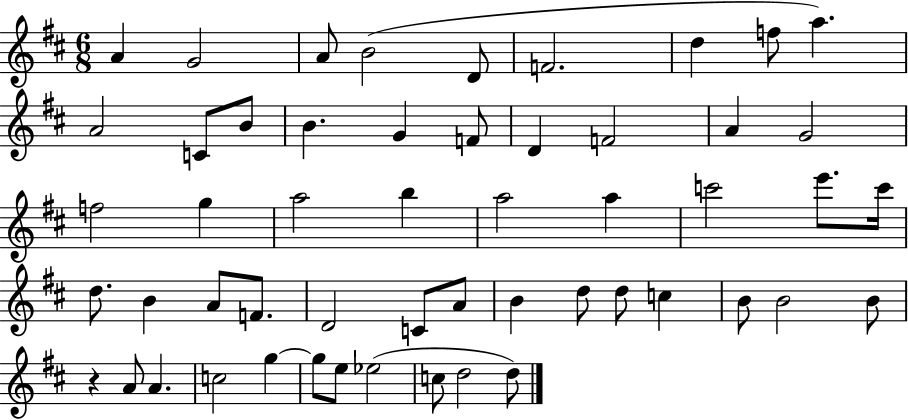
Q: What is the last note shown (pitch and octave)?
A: D5